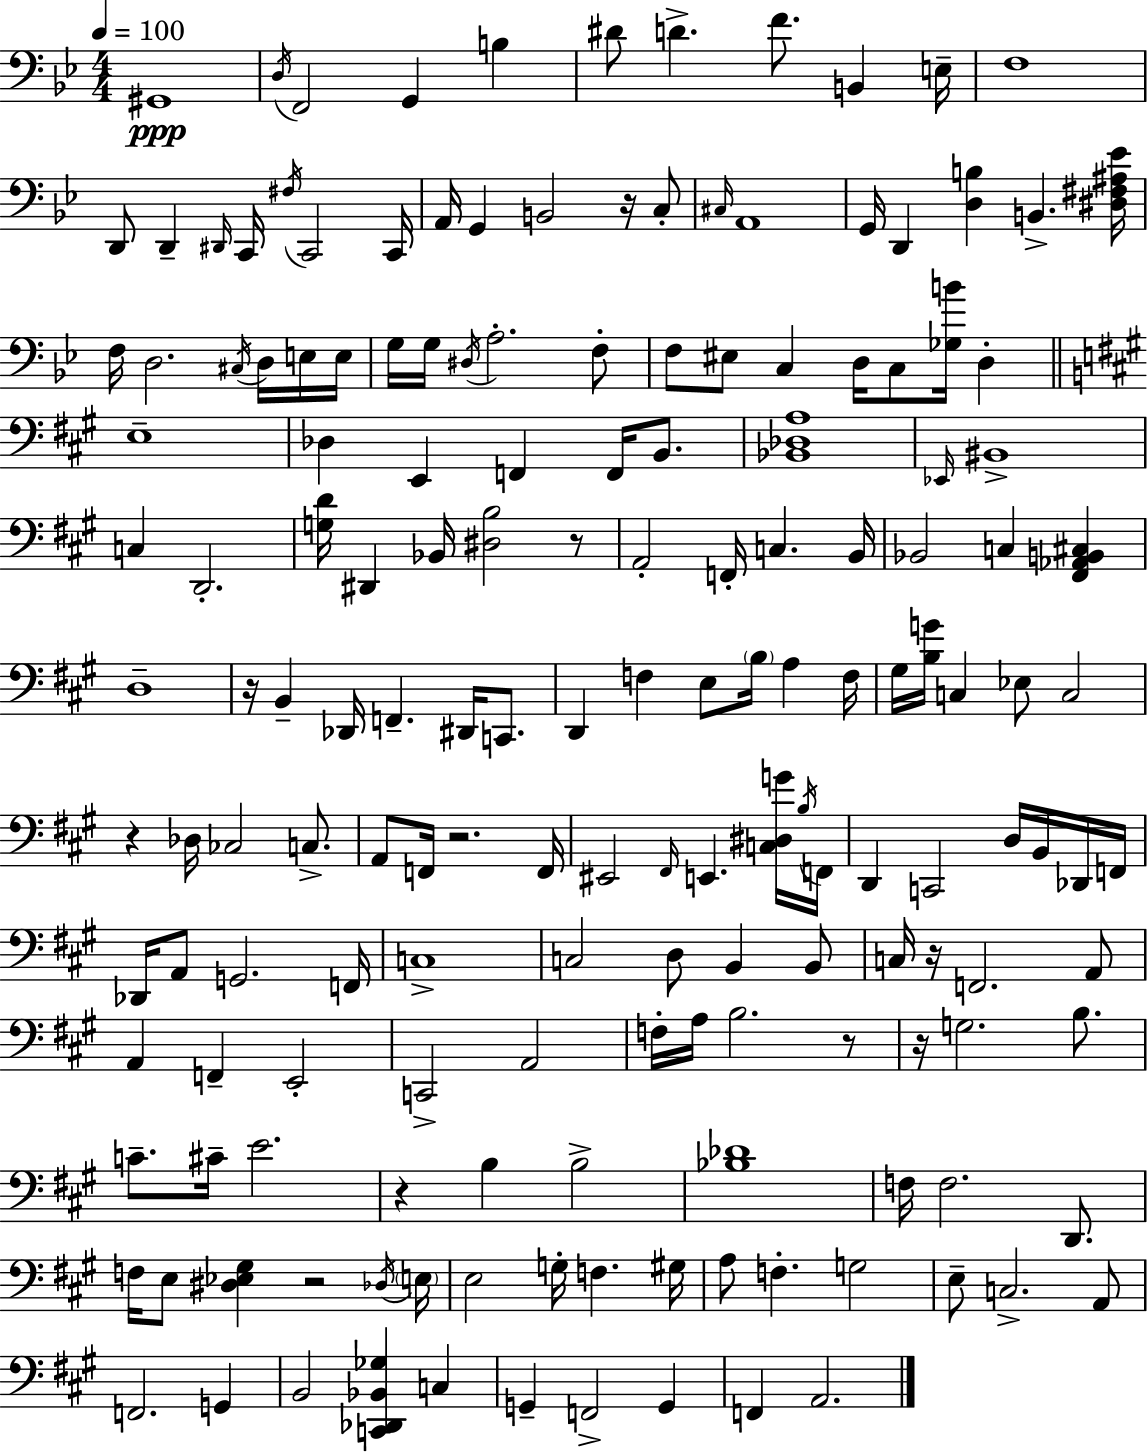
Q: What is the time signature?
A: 4/4